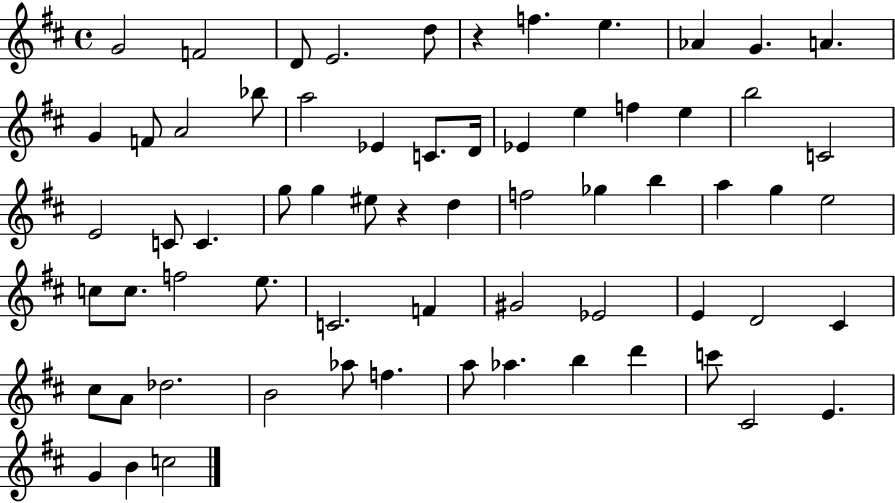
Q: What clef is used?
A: treble